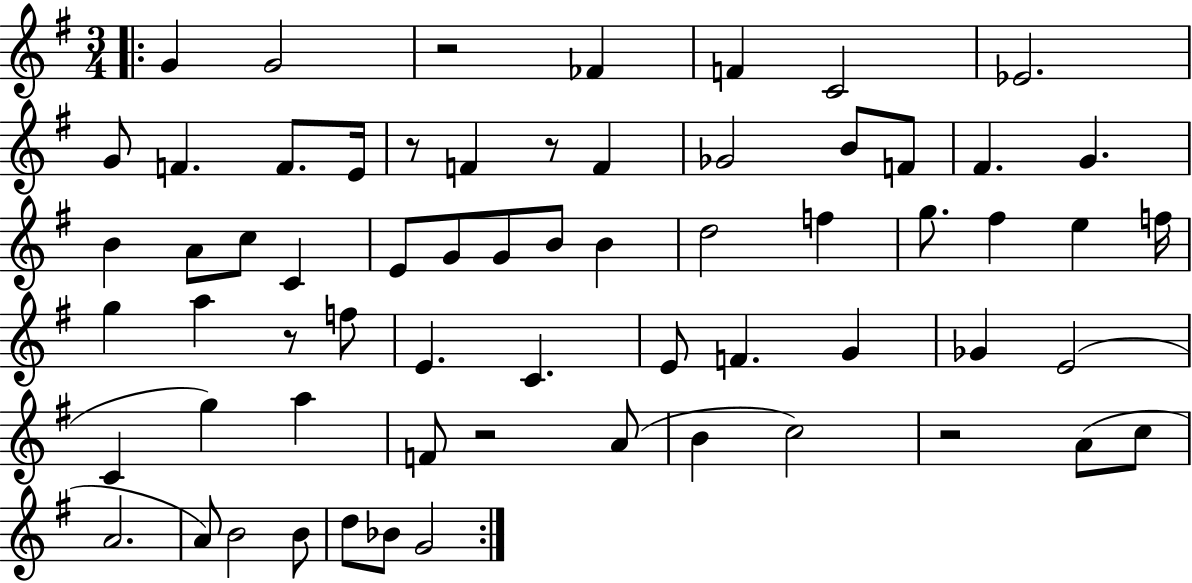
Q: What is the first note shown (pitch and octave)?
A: G4